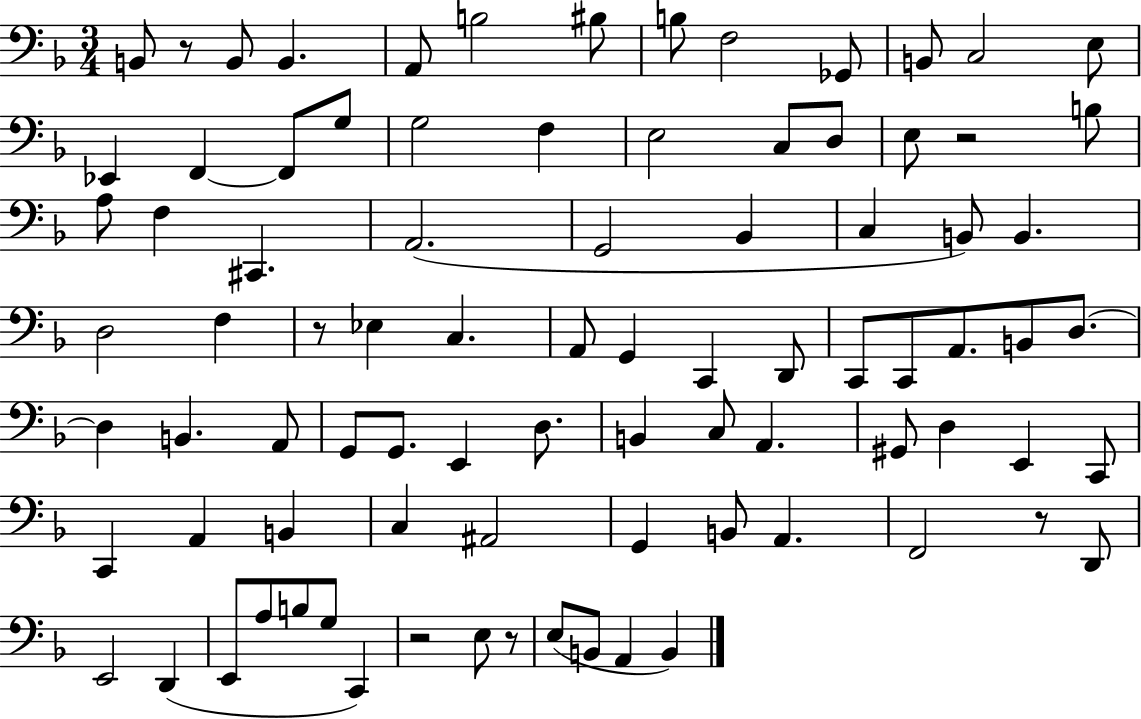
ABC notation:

X:1
T:
M:3/4
L:1/8
K:F clef=bass
=B,, z =B,, =B,,3 | A,, =B,4 ^B, | =B, F,4 _G,, | =B,, C,4 E, |
_E,,2 F,,2- F,, G, | G,4 F,2 | E,4 C, D, | E, z4 =B, |
A, F,2 ^C,,3 | (A,,6 | G,,4 B,,2 | C,2 =B,,) =B,,3 |
D,4 F,2 | z _E,2 C,3 | A,, G,,2 C,,2 D,, | C,, C,, A,,3/2 =B,, D,3/2- |
D,2 =B,,3 A,, | G,, G,,3/2 E,,2 D,3/2 | =B,,2 C, A,,3 | ^G,, D,2 E,,2 C,, |
C,,2 A,,2 =B,,2 | C,2 ^A,,4 | G,,2 =B,, A,,3 | F,,4 z D,, |
E,,4 (D,,2 | E,, A, =B, G, C,,2) | z4 E, z | (E, =B,, A,,2 =B,,2) |]